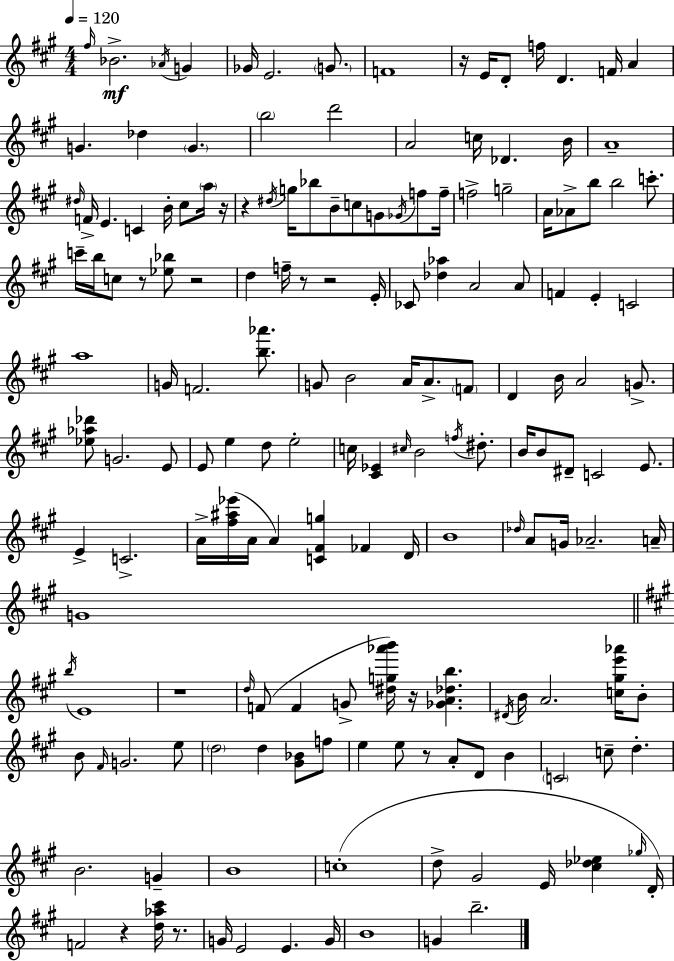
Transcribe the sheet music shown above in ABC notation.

X:1
T:
M:4/4
L:1/8
Q:1/4=120
K:A
{f/2} !mf!!accent!_B6 {/_A/2} =G2 | _G/2 E6 =G3/2 | =F8 | z/2 E/2 .D =f/2 D3 =F/2 A2 |
=G3 _d2 =G3 | b4 d'4 | A4 =c/2 _D3 B/2 | !tenuto!A8 |
{^d/2} !accent!=F/2 E3 =C2 .B/2 ^c a/2 z/2 | z2 {/^d/2} =g/2 _b !tenuto!=B =c =G {/_G/2} =f !tenuto!=f/2 | !accent!=f4 !tenuto!=g4 | A/2 !accent!_A b b4 .=c'3/2 |
!tenuto!=c'/2 b/2 =c z [_e_b] z4 | d2 !tenuto!=f/2 z z4 .E/2 | _C [_d_a]2 =A4 =A | =F2 .E2 =C4 |
a8 | =G/2 =F6 [b_a']3/2 | =G B4 A/2 !accent!A3/2 =F | D2 B/2 A4 !accent!=G3/2 |
[_e_a_d'] =G6 =E | E e2 d .e4 | =c/2 [^C_E]2 {^c/2} B4 {/=f/2} .^d3/2 | B/2 B !tenuto!^D =C4 E3/2 |
!accent!E2 !accent!=C6 | !accent!A/2 ([f^a_e']/2 =A/2 =A2) [=CF=g]2 _F2 D/2 | B8 | {_d/2} A =G/2 !tenuto!_A6 !tenuto!=A/2 |
=G8 ||
K:A
{/b/2} E8 | z8 | {d/2} (=F =F2 !accent!=G [^d=g_a'b']/2) z/2 [_G=A_db]3 | {/^D/2} B/2 A6 [=cge'_a']/2 .B |
B {F/2} =G6 e | d4 d2 [G_B] =f | e2 e z .A D B2 | =C4 !tenuto!=c .d3 |
B6 !tenuto!=G2 | B8 | (.=c8 | !accent!d G4 E/2 [c_d_e]2 {_g/2} .=D/2) |
=F4 z2 [d_ac']/2 z3/2 | =G/2 E4 E3 =G/2 | B8 | =G2 !tenuto!b6 |]